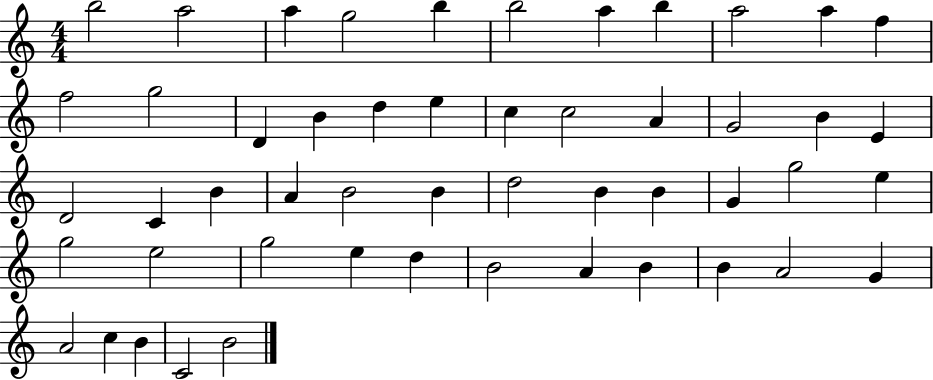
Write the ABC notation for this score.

X:1
T:
M:4/4
L:1/8
K:C
b4 a4 | a2 g4 b2 | b4 a2 b2 | a4 a2 f2 |
f4 g4 | D2 B2 d2 e2 | c2 c4 A2 | G4 B2 E2 |
D4 C2 B2 | A2 B4 B2 | d4 B2 B2 | G2 g4 e2 |
g4 e4 | g4 e2 d2 | B4 A2 B2 | B2 A4 G2 |
A4 c2 B2 | C4 B4 |]